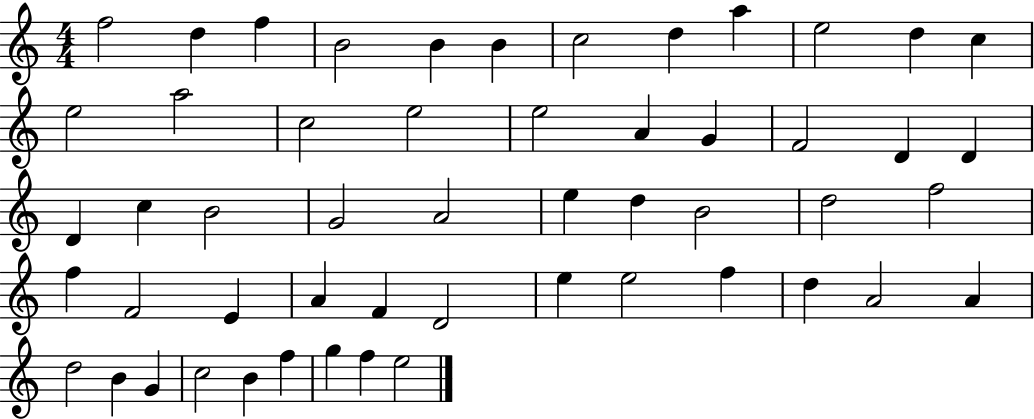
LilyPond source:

{
  \clef treble
  \numericTimeSignature
  \time 4/4
  \key c \major
  f''2 d''4 f''4 | b'2 b'4 b'4 | c''2 d''4 a''4 | e''2 d''4 c''4 | \break e''2 a''2 | c''2 e''2 | e''2 a'4 g'4 | f'2 d'4 d'4 | \break d'4 c''4 b'2 | g'2 a'2 | e''4 d''4 b'2 | d''2 f''2 | \break f''4 f'2 e'4 | a'4 f'4 d'2 | e''4 e''2 f''4 | d''4 a'2 a'4 | \break d''2 b'4 g'4 | c''2 b'4 f''4 | g''4 f''4 e''2 | \bar "|."
}